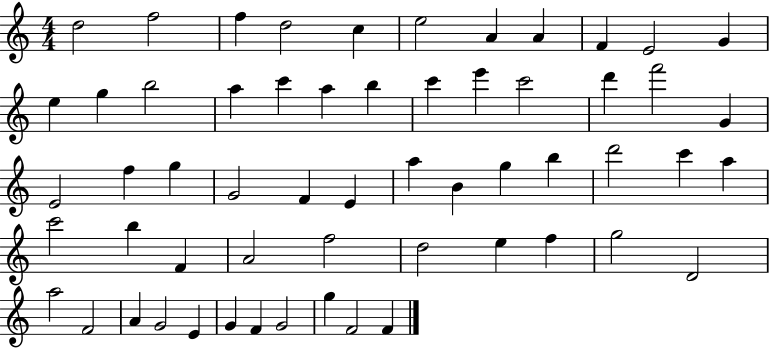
D5/h F5/h F5/q D5/h C5/q E5/h A4/q A4/q F4/q E4/h G4/q E5/q G5/q B5/h A5/q C6/q A5/q B5/q C6/q E6/q C6/h D6/q F6/h G4/q E4/h F5/q G5/q G4/h F4/q E4/q A5/q B4/q G5/q B5/q D6/h C6/q A5/q C6/h B5/q F4/q A4/h F5/h D5/h E5/q F5/q G5/h D4/h A5/h F4/h A4/q G4/h E4/q G4/q F4/q G4/h G5/q F4/h F4/q